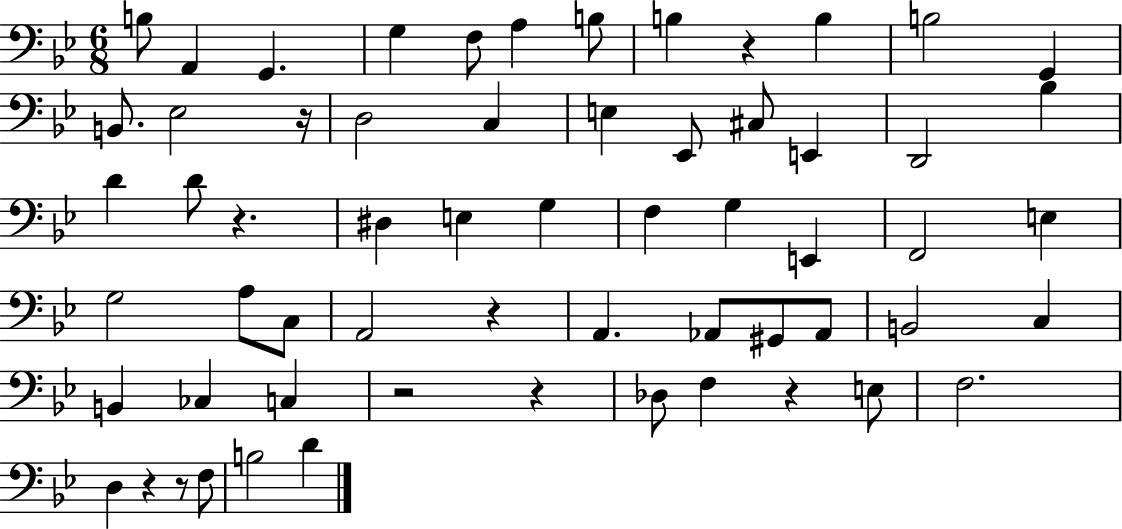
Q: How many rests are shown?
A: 9